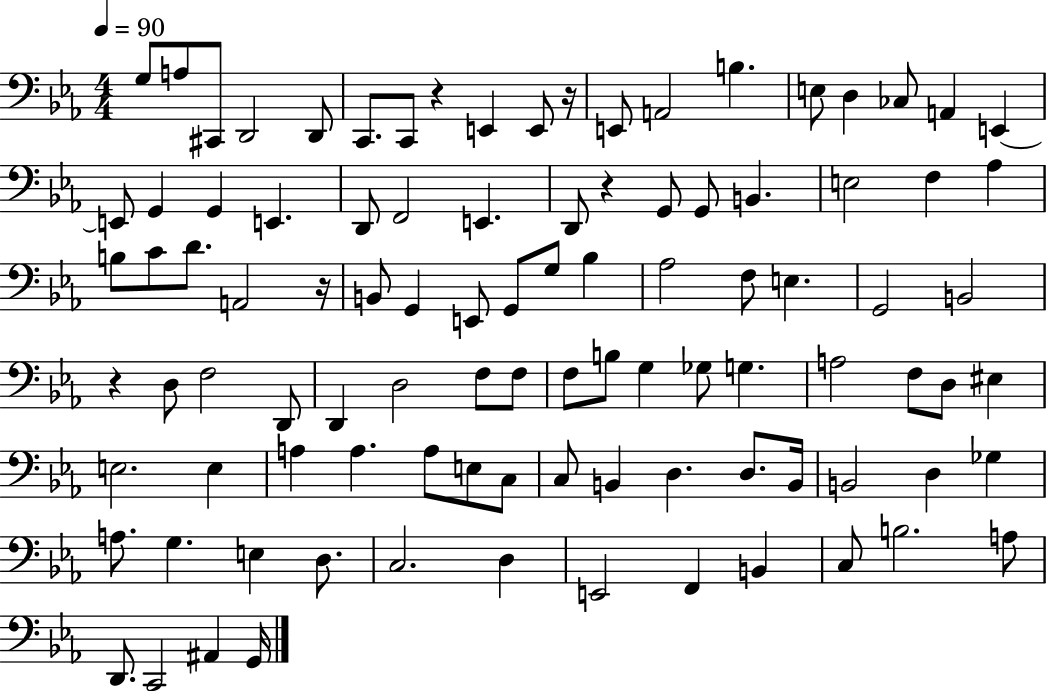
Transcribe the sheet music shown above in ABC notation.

X:1
T:
M:4/4
L:1/8
Q:1/4=90
K:Eb clef=bass
G, =A, ^C,, D,,4 D,, | C,,3/2 C,, z2 =E,,2 =E,, z/2 | =E,, =A,,4 =B,3 | =E, D,2 _C, =A,,2 =E,,2- |
=E,, G,,2 G,,2 =E,,3 | D,, F,,4 =E,,3 | D,, z2 G,, G,, =B,,3 | =E,4 F,2 A,2 |
=B, C D3/2 =A,,4 z/2 | =B,, G,,2 =E,, G,, G, _B,2 | A,4 F, =E,3 | G,,4 =B,,4 |
z2 D, F,4 D,, | D,,2 D,4 F, F, | F, =B, G,2 _G, =G,3 | =A,4 F, D, ^E,2 |
=E,6 =E,2 | =A,2 =A,3 =A, =E, C, | C, =B,,2 D,3 D,3/2 =B,,/2 | =B,,4 D,2 _G,2 |
=A,3/2 G,3 =E,2 D,3/2 | C,6 D,2 | =E,,4 F,,2 =B,,2 | C, =B,6 =A, |
D,,3/2 C,,4 ^A,,2 G,,/2 |]